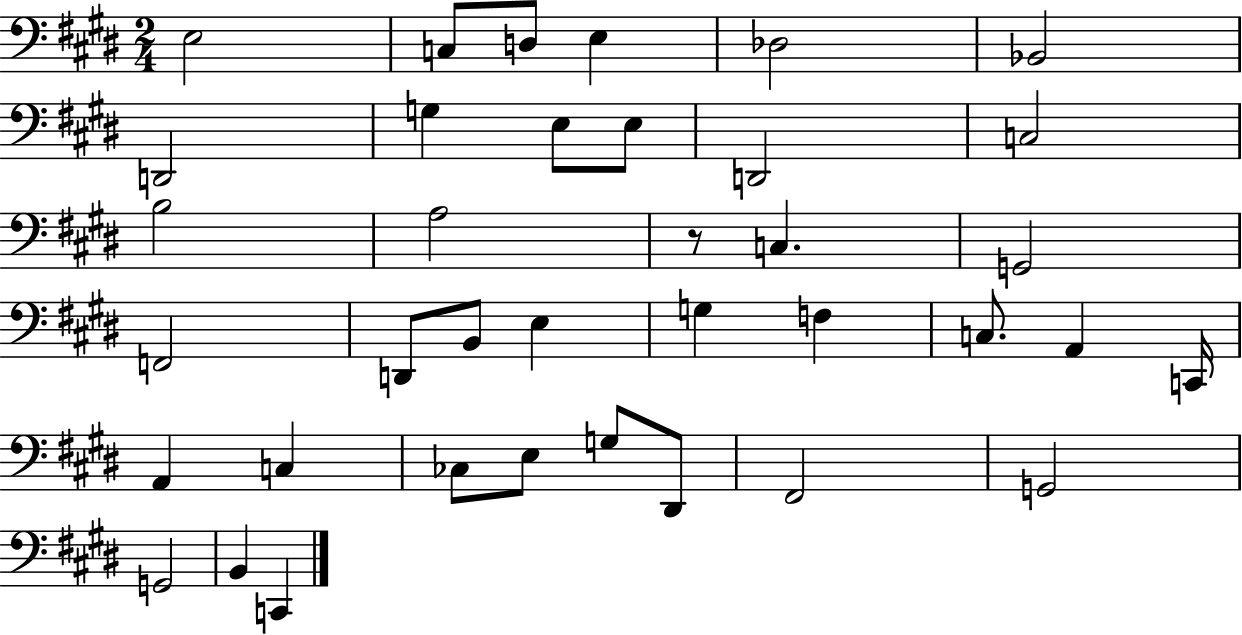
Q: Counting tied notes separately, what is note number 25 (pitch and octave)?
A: C2